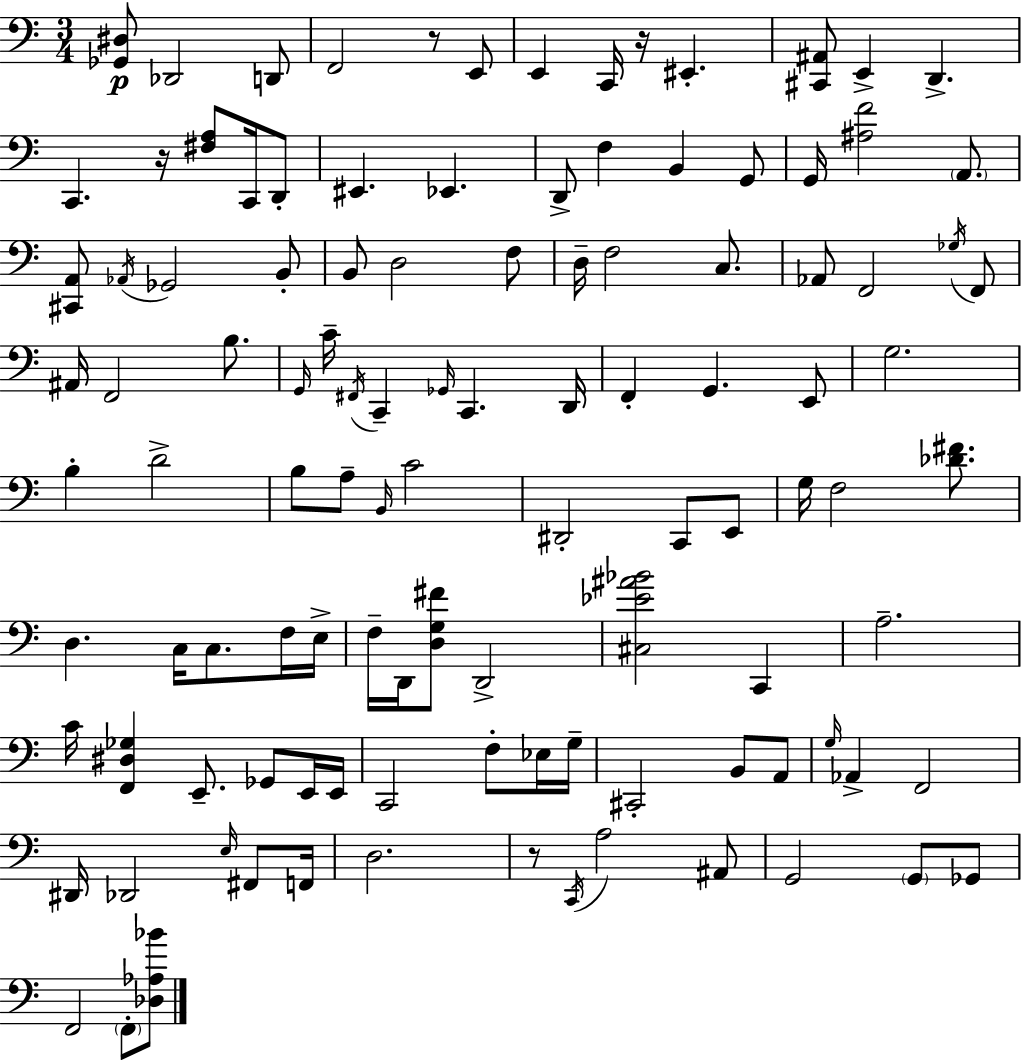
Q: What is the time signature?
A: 3/4